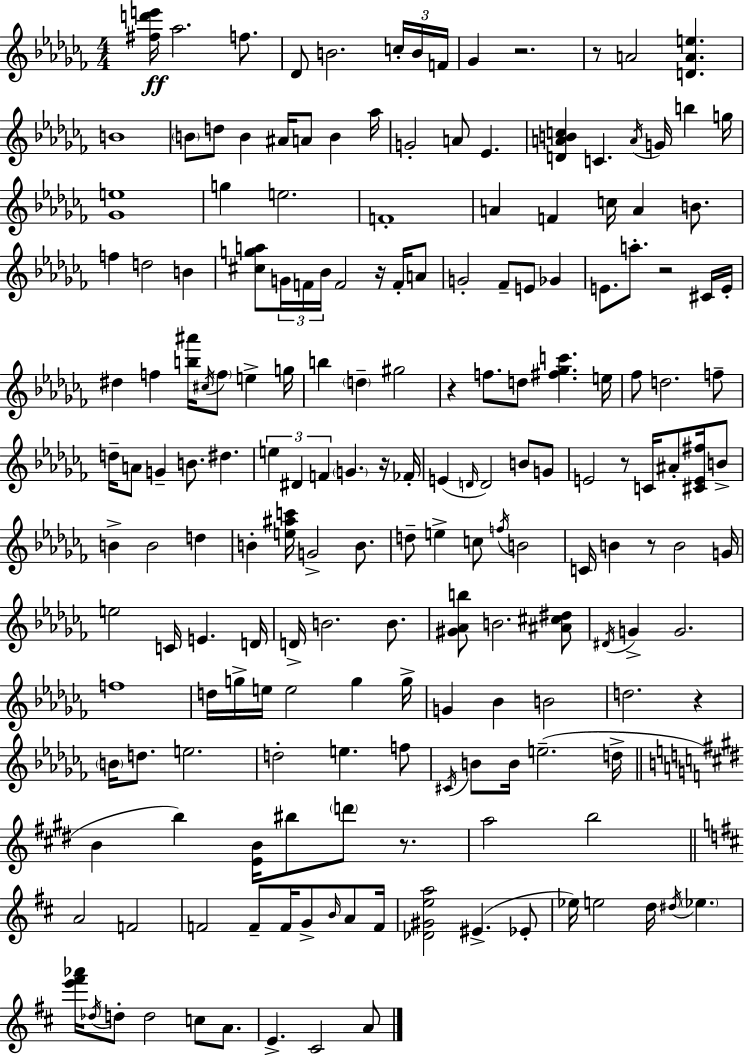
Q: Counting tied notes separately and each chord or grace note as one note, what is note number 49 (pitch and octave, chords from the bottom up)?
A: Fb4